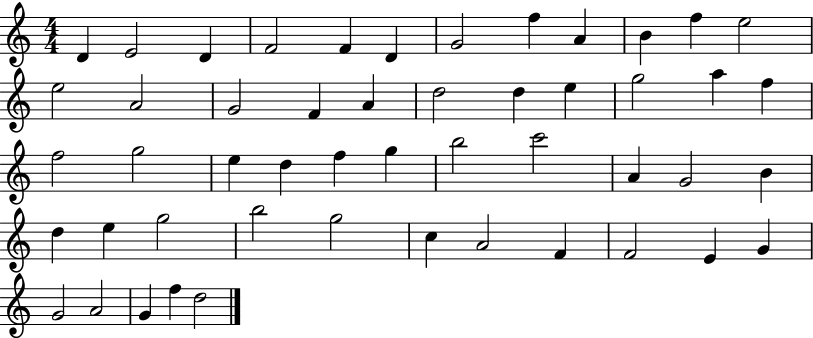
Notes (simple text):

D4/q E4/h D4/q F4/h F4/q D4/q G4/h F5/q A4/q B4/q F5/q E5/h E5/h A4/h G4/h F4/q A4/q D5/h D5/q E5/q G5/h A5/q F5/q F5/h G5/h E5/q D5/q F5/q G5/q B5/h C6/h A4/q G4/h B4/q D5/q E5/q G5/h B5/h G5/h C5/q A4/h F4/q F4/h E4/q G4/q G4/h A4/h G4/q F5/q D5/h